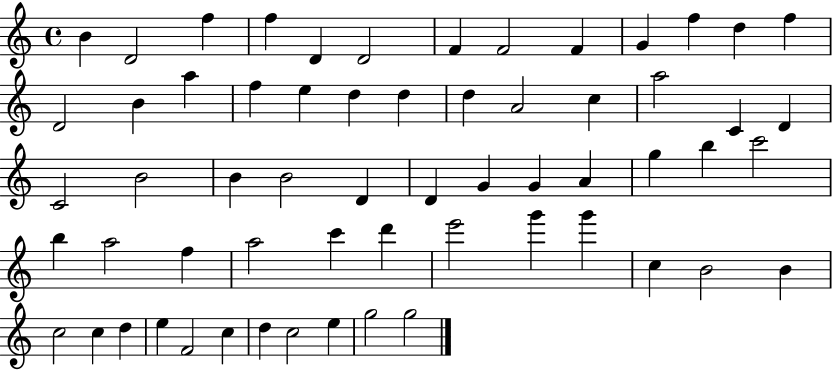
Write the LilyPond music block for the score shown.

{
  \clef treble
  \time 4/4
  \defaultTimeSignature
  \key c \major
  b'4 d'2 f''4 | f''4 d'4 d'2 | f'4 f'2 f'4 | g'4 f''4 d''4 f''4 | \break d'2 b'4 a''4 | f''4 e''4 d''4 d''4 | d''4 a'2 c''4 | a''2 c'4 d'4 | \break c'2 b'2 | b'4 b'2 d'4 | d'4 g'4 g'4 a'4 | g''4 b''4 c'''2 | \break b''4 a''2 f''4 | a''2 c'''4 d'''4 | e'''2 g'''4 g'''4 | c''4 b'2 b'4 | \break c''2 c''4 d''4 | e''4 f'2 c''4 | d''4 c''2 e''4 | g''2 g''2 | \break \bar "|."
}